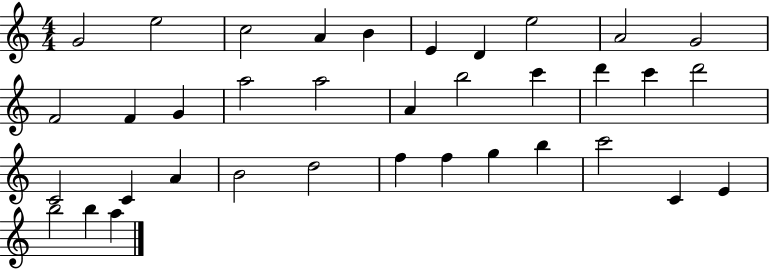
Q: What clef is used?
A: treble